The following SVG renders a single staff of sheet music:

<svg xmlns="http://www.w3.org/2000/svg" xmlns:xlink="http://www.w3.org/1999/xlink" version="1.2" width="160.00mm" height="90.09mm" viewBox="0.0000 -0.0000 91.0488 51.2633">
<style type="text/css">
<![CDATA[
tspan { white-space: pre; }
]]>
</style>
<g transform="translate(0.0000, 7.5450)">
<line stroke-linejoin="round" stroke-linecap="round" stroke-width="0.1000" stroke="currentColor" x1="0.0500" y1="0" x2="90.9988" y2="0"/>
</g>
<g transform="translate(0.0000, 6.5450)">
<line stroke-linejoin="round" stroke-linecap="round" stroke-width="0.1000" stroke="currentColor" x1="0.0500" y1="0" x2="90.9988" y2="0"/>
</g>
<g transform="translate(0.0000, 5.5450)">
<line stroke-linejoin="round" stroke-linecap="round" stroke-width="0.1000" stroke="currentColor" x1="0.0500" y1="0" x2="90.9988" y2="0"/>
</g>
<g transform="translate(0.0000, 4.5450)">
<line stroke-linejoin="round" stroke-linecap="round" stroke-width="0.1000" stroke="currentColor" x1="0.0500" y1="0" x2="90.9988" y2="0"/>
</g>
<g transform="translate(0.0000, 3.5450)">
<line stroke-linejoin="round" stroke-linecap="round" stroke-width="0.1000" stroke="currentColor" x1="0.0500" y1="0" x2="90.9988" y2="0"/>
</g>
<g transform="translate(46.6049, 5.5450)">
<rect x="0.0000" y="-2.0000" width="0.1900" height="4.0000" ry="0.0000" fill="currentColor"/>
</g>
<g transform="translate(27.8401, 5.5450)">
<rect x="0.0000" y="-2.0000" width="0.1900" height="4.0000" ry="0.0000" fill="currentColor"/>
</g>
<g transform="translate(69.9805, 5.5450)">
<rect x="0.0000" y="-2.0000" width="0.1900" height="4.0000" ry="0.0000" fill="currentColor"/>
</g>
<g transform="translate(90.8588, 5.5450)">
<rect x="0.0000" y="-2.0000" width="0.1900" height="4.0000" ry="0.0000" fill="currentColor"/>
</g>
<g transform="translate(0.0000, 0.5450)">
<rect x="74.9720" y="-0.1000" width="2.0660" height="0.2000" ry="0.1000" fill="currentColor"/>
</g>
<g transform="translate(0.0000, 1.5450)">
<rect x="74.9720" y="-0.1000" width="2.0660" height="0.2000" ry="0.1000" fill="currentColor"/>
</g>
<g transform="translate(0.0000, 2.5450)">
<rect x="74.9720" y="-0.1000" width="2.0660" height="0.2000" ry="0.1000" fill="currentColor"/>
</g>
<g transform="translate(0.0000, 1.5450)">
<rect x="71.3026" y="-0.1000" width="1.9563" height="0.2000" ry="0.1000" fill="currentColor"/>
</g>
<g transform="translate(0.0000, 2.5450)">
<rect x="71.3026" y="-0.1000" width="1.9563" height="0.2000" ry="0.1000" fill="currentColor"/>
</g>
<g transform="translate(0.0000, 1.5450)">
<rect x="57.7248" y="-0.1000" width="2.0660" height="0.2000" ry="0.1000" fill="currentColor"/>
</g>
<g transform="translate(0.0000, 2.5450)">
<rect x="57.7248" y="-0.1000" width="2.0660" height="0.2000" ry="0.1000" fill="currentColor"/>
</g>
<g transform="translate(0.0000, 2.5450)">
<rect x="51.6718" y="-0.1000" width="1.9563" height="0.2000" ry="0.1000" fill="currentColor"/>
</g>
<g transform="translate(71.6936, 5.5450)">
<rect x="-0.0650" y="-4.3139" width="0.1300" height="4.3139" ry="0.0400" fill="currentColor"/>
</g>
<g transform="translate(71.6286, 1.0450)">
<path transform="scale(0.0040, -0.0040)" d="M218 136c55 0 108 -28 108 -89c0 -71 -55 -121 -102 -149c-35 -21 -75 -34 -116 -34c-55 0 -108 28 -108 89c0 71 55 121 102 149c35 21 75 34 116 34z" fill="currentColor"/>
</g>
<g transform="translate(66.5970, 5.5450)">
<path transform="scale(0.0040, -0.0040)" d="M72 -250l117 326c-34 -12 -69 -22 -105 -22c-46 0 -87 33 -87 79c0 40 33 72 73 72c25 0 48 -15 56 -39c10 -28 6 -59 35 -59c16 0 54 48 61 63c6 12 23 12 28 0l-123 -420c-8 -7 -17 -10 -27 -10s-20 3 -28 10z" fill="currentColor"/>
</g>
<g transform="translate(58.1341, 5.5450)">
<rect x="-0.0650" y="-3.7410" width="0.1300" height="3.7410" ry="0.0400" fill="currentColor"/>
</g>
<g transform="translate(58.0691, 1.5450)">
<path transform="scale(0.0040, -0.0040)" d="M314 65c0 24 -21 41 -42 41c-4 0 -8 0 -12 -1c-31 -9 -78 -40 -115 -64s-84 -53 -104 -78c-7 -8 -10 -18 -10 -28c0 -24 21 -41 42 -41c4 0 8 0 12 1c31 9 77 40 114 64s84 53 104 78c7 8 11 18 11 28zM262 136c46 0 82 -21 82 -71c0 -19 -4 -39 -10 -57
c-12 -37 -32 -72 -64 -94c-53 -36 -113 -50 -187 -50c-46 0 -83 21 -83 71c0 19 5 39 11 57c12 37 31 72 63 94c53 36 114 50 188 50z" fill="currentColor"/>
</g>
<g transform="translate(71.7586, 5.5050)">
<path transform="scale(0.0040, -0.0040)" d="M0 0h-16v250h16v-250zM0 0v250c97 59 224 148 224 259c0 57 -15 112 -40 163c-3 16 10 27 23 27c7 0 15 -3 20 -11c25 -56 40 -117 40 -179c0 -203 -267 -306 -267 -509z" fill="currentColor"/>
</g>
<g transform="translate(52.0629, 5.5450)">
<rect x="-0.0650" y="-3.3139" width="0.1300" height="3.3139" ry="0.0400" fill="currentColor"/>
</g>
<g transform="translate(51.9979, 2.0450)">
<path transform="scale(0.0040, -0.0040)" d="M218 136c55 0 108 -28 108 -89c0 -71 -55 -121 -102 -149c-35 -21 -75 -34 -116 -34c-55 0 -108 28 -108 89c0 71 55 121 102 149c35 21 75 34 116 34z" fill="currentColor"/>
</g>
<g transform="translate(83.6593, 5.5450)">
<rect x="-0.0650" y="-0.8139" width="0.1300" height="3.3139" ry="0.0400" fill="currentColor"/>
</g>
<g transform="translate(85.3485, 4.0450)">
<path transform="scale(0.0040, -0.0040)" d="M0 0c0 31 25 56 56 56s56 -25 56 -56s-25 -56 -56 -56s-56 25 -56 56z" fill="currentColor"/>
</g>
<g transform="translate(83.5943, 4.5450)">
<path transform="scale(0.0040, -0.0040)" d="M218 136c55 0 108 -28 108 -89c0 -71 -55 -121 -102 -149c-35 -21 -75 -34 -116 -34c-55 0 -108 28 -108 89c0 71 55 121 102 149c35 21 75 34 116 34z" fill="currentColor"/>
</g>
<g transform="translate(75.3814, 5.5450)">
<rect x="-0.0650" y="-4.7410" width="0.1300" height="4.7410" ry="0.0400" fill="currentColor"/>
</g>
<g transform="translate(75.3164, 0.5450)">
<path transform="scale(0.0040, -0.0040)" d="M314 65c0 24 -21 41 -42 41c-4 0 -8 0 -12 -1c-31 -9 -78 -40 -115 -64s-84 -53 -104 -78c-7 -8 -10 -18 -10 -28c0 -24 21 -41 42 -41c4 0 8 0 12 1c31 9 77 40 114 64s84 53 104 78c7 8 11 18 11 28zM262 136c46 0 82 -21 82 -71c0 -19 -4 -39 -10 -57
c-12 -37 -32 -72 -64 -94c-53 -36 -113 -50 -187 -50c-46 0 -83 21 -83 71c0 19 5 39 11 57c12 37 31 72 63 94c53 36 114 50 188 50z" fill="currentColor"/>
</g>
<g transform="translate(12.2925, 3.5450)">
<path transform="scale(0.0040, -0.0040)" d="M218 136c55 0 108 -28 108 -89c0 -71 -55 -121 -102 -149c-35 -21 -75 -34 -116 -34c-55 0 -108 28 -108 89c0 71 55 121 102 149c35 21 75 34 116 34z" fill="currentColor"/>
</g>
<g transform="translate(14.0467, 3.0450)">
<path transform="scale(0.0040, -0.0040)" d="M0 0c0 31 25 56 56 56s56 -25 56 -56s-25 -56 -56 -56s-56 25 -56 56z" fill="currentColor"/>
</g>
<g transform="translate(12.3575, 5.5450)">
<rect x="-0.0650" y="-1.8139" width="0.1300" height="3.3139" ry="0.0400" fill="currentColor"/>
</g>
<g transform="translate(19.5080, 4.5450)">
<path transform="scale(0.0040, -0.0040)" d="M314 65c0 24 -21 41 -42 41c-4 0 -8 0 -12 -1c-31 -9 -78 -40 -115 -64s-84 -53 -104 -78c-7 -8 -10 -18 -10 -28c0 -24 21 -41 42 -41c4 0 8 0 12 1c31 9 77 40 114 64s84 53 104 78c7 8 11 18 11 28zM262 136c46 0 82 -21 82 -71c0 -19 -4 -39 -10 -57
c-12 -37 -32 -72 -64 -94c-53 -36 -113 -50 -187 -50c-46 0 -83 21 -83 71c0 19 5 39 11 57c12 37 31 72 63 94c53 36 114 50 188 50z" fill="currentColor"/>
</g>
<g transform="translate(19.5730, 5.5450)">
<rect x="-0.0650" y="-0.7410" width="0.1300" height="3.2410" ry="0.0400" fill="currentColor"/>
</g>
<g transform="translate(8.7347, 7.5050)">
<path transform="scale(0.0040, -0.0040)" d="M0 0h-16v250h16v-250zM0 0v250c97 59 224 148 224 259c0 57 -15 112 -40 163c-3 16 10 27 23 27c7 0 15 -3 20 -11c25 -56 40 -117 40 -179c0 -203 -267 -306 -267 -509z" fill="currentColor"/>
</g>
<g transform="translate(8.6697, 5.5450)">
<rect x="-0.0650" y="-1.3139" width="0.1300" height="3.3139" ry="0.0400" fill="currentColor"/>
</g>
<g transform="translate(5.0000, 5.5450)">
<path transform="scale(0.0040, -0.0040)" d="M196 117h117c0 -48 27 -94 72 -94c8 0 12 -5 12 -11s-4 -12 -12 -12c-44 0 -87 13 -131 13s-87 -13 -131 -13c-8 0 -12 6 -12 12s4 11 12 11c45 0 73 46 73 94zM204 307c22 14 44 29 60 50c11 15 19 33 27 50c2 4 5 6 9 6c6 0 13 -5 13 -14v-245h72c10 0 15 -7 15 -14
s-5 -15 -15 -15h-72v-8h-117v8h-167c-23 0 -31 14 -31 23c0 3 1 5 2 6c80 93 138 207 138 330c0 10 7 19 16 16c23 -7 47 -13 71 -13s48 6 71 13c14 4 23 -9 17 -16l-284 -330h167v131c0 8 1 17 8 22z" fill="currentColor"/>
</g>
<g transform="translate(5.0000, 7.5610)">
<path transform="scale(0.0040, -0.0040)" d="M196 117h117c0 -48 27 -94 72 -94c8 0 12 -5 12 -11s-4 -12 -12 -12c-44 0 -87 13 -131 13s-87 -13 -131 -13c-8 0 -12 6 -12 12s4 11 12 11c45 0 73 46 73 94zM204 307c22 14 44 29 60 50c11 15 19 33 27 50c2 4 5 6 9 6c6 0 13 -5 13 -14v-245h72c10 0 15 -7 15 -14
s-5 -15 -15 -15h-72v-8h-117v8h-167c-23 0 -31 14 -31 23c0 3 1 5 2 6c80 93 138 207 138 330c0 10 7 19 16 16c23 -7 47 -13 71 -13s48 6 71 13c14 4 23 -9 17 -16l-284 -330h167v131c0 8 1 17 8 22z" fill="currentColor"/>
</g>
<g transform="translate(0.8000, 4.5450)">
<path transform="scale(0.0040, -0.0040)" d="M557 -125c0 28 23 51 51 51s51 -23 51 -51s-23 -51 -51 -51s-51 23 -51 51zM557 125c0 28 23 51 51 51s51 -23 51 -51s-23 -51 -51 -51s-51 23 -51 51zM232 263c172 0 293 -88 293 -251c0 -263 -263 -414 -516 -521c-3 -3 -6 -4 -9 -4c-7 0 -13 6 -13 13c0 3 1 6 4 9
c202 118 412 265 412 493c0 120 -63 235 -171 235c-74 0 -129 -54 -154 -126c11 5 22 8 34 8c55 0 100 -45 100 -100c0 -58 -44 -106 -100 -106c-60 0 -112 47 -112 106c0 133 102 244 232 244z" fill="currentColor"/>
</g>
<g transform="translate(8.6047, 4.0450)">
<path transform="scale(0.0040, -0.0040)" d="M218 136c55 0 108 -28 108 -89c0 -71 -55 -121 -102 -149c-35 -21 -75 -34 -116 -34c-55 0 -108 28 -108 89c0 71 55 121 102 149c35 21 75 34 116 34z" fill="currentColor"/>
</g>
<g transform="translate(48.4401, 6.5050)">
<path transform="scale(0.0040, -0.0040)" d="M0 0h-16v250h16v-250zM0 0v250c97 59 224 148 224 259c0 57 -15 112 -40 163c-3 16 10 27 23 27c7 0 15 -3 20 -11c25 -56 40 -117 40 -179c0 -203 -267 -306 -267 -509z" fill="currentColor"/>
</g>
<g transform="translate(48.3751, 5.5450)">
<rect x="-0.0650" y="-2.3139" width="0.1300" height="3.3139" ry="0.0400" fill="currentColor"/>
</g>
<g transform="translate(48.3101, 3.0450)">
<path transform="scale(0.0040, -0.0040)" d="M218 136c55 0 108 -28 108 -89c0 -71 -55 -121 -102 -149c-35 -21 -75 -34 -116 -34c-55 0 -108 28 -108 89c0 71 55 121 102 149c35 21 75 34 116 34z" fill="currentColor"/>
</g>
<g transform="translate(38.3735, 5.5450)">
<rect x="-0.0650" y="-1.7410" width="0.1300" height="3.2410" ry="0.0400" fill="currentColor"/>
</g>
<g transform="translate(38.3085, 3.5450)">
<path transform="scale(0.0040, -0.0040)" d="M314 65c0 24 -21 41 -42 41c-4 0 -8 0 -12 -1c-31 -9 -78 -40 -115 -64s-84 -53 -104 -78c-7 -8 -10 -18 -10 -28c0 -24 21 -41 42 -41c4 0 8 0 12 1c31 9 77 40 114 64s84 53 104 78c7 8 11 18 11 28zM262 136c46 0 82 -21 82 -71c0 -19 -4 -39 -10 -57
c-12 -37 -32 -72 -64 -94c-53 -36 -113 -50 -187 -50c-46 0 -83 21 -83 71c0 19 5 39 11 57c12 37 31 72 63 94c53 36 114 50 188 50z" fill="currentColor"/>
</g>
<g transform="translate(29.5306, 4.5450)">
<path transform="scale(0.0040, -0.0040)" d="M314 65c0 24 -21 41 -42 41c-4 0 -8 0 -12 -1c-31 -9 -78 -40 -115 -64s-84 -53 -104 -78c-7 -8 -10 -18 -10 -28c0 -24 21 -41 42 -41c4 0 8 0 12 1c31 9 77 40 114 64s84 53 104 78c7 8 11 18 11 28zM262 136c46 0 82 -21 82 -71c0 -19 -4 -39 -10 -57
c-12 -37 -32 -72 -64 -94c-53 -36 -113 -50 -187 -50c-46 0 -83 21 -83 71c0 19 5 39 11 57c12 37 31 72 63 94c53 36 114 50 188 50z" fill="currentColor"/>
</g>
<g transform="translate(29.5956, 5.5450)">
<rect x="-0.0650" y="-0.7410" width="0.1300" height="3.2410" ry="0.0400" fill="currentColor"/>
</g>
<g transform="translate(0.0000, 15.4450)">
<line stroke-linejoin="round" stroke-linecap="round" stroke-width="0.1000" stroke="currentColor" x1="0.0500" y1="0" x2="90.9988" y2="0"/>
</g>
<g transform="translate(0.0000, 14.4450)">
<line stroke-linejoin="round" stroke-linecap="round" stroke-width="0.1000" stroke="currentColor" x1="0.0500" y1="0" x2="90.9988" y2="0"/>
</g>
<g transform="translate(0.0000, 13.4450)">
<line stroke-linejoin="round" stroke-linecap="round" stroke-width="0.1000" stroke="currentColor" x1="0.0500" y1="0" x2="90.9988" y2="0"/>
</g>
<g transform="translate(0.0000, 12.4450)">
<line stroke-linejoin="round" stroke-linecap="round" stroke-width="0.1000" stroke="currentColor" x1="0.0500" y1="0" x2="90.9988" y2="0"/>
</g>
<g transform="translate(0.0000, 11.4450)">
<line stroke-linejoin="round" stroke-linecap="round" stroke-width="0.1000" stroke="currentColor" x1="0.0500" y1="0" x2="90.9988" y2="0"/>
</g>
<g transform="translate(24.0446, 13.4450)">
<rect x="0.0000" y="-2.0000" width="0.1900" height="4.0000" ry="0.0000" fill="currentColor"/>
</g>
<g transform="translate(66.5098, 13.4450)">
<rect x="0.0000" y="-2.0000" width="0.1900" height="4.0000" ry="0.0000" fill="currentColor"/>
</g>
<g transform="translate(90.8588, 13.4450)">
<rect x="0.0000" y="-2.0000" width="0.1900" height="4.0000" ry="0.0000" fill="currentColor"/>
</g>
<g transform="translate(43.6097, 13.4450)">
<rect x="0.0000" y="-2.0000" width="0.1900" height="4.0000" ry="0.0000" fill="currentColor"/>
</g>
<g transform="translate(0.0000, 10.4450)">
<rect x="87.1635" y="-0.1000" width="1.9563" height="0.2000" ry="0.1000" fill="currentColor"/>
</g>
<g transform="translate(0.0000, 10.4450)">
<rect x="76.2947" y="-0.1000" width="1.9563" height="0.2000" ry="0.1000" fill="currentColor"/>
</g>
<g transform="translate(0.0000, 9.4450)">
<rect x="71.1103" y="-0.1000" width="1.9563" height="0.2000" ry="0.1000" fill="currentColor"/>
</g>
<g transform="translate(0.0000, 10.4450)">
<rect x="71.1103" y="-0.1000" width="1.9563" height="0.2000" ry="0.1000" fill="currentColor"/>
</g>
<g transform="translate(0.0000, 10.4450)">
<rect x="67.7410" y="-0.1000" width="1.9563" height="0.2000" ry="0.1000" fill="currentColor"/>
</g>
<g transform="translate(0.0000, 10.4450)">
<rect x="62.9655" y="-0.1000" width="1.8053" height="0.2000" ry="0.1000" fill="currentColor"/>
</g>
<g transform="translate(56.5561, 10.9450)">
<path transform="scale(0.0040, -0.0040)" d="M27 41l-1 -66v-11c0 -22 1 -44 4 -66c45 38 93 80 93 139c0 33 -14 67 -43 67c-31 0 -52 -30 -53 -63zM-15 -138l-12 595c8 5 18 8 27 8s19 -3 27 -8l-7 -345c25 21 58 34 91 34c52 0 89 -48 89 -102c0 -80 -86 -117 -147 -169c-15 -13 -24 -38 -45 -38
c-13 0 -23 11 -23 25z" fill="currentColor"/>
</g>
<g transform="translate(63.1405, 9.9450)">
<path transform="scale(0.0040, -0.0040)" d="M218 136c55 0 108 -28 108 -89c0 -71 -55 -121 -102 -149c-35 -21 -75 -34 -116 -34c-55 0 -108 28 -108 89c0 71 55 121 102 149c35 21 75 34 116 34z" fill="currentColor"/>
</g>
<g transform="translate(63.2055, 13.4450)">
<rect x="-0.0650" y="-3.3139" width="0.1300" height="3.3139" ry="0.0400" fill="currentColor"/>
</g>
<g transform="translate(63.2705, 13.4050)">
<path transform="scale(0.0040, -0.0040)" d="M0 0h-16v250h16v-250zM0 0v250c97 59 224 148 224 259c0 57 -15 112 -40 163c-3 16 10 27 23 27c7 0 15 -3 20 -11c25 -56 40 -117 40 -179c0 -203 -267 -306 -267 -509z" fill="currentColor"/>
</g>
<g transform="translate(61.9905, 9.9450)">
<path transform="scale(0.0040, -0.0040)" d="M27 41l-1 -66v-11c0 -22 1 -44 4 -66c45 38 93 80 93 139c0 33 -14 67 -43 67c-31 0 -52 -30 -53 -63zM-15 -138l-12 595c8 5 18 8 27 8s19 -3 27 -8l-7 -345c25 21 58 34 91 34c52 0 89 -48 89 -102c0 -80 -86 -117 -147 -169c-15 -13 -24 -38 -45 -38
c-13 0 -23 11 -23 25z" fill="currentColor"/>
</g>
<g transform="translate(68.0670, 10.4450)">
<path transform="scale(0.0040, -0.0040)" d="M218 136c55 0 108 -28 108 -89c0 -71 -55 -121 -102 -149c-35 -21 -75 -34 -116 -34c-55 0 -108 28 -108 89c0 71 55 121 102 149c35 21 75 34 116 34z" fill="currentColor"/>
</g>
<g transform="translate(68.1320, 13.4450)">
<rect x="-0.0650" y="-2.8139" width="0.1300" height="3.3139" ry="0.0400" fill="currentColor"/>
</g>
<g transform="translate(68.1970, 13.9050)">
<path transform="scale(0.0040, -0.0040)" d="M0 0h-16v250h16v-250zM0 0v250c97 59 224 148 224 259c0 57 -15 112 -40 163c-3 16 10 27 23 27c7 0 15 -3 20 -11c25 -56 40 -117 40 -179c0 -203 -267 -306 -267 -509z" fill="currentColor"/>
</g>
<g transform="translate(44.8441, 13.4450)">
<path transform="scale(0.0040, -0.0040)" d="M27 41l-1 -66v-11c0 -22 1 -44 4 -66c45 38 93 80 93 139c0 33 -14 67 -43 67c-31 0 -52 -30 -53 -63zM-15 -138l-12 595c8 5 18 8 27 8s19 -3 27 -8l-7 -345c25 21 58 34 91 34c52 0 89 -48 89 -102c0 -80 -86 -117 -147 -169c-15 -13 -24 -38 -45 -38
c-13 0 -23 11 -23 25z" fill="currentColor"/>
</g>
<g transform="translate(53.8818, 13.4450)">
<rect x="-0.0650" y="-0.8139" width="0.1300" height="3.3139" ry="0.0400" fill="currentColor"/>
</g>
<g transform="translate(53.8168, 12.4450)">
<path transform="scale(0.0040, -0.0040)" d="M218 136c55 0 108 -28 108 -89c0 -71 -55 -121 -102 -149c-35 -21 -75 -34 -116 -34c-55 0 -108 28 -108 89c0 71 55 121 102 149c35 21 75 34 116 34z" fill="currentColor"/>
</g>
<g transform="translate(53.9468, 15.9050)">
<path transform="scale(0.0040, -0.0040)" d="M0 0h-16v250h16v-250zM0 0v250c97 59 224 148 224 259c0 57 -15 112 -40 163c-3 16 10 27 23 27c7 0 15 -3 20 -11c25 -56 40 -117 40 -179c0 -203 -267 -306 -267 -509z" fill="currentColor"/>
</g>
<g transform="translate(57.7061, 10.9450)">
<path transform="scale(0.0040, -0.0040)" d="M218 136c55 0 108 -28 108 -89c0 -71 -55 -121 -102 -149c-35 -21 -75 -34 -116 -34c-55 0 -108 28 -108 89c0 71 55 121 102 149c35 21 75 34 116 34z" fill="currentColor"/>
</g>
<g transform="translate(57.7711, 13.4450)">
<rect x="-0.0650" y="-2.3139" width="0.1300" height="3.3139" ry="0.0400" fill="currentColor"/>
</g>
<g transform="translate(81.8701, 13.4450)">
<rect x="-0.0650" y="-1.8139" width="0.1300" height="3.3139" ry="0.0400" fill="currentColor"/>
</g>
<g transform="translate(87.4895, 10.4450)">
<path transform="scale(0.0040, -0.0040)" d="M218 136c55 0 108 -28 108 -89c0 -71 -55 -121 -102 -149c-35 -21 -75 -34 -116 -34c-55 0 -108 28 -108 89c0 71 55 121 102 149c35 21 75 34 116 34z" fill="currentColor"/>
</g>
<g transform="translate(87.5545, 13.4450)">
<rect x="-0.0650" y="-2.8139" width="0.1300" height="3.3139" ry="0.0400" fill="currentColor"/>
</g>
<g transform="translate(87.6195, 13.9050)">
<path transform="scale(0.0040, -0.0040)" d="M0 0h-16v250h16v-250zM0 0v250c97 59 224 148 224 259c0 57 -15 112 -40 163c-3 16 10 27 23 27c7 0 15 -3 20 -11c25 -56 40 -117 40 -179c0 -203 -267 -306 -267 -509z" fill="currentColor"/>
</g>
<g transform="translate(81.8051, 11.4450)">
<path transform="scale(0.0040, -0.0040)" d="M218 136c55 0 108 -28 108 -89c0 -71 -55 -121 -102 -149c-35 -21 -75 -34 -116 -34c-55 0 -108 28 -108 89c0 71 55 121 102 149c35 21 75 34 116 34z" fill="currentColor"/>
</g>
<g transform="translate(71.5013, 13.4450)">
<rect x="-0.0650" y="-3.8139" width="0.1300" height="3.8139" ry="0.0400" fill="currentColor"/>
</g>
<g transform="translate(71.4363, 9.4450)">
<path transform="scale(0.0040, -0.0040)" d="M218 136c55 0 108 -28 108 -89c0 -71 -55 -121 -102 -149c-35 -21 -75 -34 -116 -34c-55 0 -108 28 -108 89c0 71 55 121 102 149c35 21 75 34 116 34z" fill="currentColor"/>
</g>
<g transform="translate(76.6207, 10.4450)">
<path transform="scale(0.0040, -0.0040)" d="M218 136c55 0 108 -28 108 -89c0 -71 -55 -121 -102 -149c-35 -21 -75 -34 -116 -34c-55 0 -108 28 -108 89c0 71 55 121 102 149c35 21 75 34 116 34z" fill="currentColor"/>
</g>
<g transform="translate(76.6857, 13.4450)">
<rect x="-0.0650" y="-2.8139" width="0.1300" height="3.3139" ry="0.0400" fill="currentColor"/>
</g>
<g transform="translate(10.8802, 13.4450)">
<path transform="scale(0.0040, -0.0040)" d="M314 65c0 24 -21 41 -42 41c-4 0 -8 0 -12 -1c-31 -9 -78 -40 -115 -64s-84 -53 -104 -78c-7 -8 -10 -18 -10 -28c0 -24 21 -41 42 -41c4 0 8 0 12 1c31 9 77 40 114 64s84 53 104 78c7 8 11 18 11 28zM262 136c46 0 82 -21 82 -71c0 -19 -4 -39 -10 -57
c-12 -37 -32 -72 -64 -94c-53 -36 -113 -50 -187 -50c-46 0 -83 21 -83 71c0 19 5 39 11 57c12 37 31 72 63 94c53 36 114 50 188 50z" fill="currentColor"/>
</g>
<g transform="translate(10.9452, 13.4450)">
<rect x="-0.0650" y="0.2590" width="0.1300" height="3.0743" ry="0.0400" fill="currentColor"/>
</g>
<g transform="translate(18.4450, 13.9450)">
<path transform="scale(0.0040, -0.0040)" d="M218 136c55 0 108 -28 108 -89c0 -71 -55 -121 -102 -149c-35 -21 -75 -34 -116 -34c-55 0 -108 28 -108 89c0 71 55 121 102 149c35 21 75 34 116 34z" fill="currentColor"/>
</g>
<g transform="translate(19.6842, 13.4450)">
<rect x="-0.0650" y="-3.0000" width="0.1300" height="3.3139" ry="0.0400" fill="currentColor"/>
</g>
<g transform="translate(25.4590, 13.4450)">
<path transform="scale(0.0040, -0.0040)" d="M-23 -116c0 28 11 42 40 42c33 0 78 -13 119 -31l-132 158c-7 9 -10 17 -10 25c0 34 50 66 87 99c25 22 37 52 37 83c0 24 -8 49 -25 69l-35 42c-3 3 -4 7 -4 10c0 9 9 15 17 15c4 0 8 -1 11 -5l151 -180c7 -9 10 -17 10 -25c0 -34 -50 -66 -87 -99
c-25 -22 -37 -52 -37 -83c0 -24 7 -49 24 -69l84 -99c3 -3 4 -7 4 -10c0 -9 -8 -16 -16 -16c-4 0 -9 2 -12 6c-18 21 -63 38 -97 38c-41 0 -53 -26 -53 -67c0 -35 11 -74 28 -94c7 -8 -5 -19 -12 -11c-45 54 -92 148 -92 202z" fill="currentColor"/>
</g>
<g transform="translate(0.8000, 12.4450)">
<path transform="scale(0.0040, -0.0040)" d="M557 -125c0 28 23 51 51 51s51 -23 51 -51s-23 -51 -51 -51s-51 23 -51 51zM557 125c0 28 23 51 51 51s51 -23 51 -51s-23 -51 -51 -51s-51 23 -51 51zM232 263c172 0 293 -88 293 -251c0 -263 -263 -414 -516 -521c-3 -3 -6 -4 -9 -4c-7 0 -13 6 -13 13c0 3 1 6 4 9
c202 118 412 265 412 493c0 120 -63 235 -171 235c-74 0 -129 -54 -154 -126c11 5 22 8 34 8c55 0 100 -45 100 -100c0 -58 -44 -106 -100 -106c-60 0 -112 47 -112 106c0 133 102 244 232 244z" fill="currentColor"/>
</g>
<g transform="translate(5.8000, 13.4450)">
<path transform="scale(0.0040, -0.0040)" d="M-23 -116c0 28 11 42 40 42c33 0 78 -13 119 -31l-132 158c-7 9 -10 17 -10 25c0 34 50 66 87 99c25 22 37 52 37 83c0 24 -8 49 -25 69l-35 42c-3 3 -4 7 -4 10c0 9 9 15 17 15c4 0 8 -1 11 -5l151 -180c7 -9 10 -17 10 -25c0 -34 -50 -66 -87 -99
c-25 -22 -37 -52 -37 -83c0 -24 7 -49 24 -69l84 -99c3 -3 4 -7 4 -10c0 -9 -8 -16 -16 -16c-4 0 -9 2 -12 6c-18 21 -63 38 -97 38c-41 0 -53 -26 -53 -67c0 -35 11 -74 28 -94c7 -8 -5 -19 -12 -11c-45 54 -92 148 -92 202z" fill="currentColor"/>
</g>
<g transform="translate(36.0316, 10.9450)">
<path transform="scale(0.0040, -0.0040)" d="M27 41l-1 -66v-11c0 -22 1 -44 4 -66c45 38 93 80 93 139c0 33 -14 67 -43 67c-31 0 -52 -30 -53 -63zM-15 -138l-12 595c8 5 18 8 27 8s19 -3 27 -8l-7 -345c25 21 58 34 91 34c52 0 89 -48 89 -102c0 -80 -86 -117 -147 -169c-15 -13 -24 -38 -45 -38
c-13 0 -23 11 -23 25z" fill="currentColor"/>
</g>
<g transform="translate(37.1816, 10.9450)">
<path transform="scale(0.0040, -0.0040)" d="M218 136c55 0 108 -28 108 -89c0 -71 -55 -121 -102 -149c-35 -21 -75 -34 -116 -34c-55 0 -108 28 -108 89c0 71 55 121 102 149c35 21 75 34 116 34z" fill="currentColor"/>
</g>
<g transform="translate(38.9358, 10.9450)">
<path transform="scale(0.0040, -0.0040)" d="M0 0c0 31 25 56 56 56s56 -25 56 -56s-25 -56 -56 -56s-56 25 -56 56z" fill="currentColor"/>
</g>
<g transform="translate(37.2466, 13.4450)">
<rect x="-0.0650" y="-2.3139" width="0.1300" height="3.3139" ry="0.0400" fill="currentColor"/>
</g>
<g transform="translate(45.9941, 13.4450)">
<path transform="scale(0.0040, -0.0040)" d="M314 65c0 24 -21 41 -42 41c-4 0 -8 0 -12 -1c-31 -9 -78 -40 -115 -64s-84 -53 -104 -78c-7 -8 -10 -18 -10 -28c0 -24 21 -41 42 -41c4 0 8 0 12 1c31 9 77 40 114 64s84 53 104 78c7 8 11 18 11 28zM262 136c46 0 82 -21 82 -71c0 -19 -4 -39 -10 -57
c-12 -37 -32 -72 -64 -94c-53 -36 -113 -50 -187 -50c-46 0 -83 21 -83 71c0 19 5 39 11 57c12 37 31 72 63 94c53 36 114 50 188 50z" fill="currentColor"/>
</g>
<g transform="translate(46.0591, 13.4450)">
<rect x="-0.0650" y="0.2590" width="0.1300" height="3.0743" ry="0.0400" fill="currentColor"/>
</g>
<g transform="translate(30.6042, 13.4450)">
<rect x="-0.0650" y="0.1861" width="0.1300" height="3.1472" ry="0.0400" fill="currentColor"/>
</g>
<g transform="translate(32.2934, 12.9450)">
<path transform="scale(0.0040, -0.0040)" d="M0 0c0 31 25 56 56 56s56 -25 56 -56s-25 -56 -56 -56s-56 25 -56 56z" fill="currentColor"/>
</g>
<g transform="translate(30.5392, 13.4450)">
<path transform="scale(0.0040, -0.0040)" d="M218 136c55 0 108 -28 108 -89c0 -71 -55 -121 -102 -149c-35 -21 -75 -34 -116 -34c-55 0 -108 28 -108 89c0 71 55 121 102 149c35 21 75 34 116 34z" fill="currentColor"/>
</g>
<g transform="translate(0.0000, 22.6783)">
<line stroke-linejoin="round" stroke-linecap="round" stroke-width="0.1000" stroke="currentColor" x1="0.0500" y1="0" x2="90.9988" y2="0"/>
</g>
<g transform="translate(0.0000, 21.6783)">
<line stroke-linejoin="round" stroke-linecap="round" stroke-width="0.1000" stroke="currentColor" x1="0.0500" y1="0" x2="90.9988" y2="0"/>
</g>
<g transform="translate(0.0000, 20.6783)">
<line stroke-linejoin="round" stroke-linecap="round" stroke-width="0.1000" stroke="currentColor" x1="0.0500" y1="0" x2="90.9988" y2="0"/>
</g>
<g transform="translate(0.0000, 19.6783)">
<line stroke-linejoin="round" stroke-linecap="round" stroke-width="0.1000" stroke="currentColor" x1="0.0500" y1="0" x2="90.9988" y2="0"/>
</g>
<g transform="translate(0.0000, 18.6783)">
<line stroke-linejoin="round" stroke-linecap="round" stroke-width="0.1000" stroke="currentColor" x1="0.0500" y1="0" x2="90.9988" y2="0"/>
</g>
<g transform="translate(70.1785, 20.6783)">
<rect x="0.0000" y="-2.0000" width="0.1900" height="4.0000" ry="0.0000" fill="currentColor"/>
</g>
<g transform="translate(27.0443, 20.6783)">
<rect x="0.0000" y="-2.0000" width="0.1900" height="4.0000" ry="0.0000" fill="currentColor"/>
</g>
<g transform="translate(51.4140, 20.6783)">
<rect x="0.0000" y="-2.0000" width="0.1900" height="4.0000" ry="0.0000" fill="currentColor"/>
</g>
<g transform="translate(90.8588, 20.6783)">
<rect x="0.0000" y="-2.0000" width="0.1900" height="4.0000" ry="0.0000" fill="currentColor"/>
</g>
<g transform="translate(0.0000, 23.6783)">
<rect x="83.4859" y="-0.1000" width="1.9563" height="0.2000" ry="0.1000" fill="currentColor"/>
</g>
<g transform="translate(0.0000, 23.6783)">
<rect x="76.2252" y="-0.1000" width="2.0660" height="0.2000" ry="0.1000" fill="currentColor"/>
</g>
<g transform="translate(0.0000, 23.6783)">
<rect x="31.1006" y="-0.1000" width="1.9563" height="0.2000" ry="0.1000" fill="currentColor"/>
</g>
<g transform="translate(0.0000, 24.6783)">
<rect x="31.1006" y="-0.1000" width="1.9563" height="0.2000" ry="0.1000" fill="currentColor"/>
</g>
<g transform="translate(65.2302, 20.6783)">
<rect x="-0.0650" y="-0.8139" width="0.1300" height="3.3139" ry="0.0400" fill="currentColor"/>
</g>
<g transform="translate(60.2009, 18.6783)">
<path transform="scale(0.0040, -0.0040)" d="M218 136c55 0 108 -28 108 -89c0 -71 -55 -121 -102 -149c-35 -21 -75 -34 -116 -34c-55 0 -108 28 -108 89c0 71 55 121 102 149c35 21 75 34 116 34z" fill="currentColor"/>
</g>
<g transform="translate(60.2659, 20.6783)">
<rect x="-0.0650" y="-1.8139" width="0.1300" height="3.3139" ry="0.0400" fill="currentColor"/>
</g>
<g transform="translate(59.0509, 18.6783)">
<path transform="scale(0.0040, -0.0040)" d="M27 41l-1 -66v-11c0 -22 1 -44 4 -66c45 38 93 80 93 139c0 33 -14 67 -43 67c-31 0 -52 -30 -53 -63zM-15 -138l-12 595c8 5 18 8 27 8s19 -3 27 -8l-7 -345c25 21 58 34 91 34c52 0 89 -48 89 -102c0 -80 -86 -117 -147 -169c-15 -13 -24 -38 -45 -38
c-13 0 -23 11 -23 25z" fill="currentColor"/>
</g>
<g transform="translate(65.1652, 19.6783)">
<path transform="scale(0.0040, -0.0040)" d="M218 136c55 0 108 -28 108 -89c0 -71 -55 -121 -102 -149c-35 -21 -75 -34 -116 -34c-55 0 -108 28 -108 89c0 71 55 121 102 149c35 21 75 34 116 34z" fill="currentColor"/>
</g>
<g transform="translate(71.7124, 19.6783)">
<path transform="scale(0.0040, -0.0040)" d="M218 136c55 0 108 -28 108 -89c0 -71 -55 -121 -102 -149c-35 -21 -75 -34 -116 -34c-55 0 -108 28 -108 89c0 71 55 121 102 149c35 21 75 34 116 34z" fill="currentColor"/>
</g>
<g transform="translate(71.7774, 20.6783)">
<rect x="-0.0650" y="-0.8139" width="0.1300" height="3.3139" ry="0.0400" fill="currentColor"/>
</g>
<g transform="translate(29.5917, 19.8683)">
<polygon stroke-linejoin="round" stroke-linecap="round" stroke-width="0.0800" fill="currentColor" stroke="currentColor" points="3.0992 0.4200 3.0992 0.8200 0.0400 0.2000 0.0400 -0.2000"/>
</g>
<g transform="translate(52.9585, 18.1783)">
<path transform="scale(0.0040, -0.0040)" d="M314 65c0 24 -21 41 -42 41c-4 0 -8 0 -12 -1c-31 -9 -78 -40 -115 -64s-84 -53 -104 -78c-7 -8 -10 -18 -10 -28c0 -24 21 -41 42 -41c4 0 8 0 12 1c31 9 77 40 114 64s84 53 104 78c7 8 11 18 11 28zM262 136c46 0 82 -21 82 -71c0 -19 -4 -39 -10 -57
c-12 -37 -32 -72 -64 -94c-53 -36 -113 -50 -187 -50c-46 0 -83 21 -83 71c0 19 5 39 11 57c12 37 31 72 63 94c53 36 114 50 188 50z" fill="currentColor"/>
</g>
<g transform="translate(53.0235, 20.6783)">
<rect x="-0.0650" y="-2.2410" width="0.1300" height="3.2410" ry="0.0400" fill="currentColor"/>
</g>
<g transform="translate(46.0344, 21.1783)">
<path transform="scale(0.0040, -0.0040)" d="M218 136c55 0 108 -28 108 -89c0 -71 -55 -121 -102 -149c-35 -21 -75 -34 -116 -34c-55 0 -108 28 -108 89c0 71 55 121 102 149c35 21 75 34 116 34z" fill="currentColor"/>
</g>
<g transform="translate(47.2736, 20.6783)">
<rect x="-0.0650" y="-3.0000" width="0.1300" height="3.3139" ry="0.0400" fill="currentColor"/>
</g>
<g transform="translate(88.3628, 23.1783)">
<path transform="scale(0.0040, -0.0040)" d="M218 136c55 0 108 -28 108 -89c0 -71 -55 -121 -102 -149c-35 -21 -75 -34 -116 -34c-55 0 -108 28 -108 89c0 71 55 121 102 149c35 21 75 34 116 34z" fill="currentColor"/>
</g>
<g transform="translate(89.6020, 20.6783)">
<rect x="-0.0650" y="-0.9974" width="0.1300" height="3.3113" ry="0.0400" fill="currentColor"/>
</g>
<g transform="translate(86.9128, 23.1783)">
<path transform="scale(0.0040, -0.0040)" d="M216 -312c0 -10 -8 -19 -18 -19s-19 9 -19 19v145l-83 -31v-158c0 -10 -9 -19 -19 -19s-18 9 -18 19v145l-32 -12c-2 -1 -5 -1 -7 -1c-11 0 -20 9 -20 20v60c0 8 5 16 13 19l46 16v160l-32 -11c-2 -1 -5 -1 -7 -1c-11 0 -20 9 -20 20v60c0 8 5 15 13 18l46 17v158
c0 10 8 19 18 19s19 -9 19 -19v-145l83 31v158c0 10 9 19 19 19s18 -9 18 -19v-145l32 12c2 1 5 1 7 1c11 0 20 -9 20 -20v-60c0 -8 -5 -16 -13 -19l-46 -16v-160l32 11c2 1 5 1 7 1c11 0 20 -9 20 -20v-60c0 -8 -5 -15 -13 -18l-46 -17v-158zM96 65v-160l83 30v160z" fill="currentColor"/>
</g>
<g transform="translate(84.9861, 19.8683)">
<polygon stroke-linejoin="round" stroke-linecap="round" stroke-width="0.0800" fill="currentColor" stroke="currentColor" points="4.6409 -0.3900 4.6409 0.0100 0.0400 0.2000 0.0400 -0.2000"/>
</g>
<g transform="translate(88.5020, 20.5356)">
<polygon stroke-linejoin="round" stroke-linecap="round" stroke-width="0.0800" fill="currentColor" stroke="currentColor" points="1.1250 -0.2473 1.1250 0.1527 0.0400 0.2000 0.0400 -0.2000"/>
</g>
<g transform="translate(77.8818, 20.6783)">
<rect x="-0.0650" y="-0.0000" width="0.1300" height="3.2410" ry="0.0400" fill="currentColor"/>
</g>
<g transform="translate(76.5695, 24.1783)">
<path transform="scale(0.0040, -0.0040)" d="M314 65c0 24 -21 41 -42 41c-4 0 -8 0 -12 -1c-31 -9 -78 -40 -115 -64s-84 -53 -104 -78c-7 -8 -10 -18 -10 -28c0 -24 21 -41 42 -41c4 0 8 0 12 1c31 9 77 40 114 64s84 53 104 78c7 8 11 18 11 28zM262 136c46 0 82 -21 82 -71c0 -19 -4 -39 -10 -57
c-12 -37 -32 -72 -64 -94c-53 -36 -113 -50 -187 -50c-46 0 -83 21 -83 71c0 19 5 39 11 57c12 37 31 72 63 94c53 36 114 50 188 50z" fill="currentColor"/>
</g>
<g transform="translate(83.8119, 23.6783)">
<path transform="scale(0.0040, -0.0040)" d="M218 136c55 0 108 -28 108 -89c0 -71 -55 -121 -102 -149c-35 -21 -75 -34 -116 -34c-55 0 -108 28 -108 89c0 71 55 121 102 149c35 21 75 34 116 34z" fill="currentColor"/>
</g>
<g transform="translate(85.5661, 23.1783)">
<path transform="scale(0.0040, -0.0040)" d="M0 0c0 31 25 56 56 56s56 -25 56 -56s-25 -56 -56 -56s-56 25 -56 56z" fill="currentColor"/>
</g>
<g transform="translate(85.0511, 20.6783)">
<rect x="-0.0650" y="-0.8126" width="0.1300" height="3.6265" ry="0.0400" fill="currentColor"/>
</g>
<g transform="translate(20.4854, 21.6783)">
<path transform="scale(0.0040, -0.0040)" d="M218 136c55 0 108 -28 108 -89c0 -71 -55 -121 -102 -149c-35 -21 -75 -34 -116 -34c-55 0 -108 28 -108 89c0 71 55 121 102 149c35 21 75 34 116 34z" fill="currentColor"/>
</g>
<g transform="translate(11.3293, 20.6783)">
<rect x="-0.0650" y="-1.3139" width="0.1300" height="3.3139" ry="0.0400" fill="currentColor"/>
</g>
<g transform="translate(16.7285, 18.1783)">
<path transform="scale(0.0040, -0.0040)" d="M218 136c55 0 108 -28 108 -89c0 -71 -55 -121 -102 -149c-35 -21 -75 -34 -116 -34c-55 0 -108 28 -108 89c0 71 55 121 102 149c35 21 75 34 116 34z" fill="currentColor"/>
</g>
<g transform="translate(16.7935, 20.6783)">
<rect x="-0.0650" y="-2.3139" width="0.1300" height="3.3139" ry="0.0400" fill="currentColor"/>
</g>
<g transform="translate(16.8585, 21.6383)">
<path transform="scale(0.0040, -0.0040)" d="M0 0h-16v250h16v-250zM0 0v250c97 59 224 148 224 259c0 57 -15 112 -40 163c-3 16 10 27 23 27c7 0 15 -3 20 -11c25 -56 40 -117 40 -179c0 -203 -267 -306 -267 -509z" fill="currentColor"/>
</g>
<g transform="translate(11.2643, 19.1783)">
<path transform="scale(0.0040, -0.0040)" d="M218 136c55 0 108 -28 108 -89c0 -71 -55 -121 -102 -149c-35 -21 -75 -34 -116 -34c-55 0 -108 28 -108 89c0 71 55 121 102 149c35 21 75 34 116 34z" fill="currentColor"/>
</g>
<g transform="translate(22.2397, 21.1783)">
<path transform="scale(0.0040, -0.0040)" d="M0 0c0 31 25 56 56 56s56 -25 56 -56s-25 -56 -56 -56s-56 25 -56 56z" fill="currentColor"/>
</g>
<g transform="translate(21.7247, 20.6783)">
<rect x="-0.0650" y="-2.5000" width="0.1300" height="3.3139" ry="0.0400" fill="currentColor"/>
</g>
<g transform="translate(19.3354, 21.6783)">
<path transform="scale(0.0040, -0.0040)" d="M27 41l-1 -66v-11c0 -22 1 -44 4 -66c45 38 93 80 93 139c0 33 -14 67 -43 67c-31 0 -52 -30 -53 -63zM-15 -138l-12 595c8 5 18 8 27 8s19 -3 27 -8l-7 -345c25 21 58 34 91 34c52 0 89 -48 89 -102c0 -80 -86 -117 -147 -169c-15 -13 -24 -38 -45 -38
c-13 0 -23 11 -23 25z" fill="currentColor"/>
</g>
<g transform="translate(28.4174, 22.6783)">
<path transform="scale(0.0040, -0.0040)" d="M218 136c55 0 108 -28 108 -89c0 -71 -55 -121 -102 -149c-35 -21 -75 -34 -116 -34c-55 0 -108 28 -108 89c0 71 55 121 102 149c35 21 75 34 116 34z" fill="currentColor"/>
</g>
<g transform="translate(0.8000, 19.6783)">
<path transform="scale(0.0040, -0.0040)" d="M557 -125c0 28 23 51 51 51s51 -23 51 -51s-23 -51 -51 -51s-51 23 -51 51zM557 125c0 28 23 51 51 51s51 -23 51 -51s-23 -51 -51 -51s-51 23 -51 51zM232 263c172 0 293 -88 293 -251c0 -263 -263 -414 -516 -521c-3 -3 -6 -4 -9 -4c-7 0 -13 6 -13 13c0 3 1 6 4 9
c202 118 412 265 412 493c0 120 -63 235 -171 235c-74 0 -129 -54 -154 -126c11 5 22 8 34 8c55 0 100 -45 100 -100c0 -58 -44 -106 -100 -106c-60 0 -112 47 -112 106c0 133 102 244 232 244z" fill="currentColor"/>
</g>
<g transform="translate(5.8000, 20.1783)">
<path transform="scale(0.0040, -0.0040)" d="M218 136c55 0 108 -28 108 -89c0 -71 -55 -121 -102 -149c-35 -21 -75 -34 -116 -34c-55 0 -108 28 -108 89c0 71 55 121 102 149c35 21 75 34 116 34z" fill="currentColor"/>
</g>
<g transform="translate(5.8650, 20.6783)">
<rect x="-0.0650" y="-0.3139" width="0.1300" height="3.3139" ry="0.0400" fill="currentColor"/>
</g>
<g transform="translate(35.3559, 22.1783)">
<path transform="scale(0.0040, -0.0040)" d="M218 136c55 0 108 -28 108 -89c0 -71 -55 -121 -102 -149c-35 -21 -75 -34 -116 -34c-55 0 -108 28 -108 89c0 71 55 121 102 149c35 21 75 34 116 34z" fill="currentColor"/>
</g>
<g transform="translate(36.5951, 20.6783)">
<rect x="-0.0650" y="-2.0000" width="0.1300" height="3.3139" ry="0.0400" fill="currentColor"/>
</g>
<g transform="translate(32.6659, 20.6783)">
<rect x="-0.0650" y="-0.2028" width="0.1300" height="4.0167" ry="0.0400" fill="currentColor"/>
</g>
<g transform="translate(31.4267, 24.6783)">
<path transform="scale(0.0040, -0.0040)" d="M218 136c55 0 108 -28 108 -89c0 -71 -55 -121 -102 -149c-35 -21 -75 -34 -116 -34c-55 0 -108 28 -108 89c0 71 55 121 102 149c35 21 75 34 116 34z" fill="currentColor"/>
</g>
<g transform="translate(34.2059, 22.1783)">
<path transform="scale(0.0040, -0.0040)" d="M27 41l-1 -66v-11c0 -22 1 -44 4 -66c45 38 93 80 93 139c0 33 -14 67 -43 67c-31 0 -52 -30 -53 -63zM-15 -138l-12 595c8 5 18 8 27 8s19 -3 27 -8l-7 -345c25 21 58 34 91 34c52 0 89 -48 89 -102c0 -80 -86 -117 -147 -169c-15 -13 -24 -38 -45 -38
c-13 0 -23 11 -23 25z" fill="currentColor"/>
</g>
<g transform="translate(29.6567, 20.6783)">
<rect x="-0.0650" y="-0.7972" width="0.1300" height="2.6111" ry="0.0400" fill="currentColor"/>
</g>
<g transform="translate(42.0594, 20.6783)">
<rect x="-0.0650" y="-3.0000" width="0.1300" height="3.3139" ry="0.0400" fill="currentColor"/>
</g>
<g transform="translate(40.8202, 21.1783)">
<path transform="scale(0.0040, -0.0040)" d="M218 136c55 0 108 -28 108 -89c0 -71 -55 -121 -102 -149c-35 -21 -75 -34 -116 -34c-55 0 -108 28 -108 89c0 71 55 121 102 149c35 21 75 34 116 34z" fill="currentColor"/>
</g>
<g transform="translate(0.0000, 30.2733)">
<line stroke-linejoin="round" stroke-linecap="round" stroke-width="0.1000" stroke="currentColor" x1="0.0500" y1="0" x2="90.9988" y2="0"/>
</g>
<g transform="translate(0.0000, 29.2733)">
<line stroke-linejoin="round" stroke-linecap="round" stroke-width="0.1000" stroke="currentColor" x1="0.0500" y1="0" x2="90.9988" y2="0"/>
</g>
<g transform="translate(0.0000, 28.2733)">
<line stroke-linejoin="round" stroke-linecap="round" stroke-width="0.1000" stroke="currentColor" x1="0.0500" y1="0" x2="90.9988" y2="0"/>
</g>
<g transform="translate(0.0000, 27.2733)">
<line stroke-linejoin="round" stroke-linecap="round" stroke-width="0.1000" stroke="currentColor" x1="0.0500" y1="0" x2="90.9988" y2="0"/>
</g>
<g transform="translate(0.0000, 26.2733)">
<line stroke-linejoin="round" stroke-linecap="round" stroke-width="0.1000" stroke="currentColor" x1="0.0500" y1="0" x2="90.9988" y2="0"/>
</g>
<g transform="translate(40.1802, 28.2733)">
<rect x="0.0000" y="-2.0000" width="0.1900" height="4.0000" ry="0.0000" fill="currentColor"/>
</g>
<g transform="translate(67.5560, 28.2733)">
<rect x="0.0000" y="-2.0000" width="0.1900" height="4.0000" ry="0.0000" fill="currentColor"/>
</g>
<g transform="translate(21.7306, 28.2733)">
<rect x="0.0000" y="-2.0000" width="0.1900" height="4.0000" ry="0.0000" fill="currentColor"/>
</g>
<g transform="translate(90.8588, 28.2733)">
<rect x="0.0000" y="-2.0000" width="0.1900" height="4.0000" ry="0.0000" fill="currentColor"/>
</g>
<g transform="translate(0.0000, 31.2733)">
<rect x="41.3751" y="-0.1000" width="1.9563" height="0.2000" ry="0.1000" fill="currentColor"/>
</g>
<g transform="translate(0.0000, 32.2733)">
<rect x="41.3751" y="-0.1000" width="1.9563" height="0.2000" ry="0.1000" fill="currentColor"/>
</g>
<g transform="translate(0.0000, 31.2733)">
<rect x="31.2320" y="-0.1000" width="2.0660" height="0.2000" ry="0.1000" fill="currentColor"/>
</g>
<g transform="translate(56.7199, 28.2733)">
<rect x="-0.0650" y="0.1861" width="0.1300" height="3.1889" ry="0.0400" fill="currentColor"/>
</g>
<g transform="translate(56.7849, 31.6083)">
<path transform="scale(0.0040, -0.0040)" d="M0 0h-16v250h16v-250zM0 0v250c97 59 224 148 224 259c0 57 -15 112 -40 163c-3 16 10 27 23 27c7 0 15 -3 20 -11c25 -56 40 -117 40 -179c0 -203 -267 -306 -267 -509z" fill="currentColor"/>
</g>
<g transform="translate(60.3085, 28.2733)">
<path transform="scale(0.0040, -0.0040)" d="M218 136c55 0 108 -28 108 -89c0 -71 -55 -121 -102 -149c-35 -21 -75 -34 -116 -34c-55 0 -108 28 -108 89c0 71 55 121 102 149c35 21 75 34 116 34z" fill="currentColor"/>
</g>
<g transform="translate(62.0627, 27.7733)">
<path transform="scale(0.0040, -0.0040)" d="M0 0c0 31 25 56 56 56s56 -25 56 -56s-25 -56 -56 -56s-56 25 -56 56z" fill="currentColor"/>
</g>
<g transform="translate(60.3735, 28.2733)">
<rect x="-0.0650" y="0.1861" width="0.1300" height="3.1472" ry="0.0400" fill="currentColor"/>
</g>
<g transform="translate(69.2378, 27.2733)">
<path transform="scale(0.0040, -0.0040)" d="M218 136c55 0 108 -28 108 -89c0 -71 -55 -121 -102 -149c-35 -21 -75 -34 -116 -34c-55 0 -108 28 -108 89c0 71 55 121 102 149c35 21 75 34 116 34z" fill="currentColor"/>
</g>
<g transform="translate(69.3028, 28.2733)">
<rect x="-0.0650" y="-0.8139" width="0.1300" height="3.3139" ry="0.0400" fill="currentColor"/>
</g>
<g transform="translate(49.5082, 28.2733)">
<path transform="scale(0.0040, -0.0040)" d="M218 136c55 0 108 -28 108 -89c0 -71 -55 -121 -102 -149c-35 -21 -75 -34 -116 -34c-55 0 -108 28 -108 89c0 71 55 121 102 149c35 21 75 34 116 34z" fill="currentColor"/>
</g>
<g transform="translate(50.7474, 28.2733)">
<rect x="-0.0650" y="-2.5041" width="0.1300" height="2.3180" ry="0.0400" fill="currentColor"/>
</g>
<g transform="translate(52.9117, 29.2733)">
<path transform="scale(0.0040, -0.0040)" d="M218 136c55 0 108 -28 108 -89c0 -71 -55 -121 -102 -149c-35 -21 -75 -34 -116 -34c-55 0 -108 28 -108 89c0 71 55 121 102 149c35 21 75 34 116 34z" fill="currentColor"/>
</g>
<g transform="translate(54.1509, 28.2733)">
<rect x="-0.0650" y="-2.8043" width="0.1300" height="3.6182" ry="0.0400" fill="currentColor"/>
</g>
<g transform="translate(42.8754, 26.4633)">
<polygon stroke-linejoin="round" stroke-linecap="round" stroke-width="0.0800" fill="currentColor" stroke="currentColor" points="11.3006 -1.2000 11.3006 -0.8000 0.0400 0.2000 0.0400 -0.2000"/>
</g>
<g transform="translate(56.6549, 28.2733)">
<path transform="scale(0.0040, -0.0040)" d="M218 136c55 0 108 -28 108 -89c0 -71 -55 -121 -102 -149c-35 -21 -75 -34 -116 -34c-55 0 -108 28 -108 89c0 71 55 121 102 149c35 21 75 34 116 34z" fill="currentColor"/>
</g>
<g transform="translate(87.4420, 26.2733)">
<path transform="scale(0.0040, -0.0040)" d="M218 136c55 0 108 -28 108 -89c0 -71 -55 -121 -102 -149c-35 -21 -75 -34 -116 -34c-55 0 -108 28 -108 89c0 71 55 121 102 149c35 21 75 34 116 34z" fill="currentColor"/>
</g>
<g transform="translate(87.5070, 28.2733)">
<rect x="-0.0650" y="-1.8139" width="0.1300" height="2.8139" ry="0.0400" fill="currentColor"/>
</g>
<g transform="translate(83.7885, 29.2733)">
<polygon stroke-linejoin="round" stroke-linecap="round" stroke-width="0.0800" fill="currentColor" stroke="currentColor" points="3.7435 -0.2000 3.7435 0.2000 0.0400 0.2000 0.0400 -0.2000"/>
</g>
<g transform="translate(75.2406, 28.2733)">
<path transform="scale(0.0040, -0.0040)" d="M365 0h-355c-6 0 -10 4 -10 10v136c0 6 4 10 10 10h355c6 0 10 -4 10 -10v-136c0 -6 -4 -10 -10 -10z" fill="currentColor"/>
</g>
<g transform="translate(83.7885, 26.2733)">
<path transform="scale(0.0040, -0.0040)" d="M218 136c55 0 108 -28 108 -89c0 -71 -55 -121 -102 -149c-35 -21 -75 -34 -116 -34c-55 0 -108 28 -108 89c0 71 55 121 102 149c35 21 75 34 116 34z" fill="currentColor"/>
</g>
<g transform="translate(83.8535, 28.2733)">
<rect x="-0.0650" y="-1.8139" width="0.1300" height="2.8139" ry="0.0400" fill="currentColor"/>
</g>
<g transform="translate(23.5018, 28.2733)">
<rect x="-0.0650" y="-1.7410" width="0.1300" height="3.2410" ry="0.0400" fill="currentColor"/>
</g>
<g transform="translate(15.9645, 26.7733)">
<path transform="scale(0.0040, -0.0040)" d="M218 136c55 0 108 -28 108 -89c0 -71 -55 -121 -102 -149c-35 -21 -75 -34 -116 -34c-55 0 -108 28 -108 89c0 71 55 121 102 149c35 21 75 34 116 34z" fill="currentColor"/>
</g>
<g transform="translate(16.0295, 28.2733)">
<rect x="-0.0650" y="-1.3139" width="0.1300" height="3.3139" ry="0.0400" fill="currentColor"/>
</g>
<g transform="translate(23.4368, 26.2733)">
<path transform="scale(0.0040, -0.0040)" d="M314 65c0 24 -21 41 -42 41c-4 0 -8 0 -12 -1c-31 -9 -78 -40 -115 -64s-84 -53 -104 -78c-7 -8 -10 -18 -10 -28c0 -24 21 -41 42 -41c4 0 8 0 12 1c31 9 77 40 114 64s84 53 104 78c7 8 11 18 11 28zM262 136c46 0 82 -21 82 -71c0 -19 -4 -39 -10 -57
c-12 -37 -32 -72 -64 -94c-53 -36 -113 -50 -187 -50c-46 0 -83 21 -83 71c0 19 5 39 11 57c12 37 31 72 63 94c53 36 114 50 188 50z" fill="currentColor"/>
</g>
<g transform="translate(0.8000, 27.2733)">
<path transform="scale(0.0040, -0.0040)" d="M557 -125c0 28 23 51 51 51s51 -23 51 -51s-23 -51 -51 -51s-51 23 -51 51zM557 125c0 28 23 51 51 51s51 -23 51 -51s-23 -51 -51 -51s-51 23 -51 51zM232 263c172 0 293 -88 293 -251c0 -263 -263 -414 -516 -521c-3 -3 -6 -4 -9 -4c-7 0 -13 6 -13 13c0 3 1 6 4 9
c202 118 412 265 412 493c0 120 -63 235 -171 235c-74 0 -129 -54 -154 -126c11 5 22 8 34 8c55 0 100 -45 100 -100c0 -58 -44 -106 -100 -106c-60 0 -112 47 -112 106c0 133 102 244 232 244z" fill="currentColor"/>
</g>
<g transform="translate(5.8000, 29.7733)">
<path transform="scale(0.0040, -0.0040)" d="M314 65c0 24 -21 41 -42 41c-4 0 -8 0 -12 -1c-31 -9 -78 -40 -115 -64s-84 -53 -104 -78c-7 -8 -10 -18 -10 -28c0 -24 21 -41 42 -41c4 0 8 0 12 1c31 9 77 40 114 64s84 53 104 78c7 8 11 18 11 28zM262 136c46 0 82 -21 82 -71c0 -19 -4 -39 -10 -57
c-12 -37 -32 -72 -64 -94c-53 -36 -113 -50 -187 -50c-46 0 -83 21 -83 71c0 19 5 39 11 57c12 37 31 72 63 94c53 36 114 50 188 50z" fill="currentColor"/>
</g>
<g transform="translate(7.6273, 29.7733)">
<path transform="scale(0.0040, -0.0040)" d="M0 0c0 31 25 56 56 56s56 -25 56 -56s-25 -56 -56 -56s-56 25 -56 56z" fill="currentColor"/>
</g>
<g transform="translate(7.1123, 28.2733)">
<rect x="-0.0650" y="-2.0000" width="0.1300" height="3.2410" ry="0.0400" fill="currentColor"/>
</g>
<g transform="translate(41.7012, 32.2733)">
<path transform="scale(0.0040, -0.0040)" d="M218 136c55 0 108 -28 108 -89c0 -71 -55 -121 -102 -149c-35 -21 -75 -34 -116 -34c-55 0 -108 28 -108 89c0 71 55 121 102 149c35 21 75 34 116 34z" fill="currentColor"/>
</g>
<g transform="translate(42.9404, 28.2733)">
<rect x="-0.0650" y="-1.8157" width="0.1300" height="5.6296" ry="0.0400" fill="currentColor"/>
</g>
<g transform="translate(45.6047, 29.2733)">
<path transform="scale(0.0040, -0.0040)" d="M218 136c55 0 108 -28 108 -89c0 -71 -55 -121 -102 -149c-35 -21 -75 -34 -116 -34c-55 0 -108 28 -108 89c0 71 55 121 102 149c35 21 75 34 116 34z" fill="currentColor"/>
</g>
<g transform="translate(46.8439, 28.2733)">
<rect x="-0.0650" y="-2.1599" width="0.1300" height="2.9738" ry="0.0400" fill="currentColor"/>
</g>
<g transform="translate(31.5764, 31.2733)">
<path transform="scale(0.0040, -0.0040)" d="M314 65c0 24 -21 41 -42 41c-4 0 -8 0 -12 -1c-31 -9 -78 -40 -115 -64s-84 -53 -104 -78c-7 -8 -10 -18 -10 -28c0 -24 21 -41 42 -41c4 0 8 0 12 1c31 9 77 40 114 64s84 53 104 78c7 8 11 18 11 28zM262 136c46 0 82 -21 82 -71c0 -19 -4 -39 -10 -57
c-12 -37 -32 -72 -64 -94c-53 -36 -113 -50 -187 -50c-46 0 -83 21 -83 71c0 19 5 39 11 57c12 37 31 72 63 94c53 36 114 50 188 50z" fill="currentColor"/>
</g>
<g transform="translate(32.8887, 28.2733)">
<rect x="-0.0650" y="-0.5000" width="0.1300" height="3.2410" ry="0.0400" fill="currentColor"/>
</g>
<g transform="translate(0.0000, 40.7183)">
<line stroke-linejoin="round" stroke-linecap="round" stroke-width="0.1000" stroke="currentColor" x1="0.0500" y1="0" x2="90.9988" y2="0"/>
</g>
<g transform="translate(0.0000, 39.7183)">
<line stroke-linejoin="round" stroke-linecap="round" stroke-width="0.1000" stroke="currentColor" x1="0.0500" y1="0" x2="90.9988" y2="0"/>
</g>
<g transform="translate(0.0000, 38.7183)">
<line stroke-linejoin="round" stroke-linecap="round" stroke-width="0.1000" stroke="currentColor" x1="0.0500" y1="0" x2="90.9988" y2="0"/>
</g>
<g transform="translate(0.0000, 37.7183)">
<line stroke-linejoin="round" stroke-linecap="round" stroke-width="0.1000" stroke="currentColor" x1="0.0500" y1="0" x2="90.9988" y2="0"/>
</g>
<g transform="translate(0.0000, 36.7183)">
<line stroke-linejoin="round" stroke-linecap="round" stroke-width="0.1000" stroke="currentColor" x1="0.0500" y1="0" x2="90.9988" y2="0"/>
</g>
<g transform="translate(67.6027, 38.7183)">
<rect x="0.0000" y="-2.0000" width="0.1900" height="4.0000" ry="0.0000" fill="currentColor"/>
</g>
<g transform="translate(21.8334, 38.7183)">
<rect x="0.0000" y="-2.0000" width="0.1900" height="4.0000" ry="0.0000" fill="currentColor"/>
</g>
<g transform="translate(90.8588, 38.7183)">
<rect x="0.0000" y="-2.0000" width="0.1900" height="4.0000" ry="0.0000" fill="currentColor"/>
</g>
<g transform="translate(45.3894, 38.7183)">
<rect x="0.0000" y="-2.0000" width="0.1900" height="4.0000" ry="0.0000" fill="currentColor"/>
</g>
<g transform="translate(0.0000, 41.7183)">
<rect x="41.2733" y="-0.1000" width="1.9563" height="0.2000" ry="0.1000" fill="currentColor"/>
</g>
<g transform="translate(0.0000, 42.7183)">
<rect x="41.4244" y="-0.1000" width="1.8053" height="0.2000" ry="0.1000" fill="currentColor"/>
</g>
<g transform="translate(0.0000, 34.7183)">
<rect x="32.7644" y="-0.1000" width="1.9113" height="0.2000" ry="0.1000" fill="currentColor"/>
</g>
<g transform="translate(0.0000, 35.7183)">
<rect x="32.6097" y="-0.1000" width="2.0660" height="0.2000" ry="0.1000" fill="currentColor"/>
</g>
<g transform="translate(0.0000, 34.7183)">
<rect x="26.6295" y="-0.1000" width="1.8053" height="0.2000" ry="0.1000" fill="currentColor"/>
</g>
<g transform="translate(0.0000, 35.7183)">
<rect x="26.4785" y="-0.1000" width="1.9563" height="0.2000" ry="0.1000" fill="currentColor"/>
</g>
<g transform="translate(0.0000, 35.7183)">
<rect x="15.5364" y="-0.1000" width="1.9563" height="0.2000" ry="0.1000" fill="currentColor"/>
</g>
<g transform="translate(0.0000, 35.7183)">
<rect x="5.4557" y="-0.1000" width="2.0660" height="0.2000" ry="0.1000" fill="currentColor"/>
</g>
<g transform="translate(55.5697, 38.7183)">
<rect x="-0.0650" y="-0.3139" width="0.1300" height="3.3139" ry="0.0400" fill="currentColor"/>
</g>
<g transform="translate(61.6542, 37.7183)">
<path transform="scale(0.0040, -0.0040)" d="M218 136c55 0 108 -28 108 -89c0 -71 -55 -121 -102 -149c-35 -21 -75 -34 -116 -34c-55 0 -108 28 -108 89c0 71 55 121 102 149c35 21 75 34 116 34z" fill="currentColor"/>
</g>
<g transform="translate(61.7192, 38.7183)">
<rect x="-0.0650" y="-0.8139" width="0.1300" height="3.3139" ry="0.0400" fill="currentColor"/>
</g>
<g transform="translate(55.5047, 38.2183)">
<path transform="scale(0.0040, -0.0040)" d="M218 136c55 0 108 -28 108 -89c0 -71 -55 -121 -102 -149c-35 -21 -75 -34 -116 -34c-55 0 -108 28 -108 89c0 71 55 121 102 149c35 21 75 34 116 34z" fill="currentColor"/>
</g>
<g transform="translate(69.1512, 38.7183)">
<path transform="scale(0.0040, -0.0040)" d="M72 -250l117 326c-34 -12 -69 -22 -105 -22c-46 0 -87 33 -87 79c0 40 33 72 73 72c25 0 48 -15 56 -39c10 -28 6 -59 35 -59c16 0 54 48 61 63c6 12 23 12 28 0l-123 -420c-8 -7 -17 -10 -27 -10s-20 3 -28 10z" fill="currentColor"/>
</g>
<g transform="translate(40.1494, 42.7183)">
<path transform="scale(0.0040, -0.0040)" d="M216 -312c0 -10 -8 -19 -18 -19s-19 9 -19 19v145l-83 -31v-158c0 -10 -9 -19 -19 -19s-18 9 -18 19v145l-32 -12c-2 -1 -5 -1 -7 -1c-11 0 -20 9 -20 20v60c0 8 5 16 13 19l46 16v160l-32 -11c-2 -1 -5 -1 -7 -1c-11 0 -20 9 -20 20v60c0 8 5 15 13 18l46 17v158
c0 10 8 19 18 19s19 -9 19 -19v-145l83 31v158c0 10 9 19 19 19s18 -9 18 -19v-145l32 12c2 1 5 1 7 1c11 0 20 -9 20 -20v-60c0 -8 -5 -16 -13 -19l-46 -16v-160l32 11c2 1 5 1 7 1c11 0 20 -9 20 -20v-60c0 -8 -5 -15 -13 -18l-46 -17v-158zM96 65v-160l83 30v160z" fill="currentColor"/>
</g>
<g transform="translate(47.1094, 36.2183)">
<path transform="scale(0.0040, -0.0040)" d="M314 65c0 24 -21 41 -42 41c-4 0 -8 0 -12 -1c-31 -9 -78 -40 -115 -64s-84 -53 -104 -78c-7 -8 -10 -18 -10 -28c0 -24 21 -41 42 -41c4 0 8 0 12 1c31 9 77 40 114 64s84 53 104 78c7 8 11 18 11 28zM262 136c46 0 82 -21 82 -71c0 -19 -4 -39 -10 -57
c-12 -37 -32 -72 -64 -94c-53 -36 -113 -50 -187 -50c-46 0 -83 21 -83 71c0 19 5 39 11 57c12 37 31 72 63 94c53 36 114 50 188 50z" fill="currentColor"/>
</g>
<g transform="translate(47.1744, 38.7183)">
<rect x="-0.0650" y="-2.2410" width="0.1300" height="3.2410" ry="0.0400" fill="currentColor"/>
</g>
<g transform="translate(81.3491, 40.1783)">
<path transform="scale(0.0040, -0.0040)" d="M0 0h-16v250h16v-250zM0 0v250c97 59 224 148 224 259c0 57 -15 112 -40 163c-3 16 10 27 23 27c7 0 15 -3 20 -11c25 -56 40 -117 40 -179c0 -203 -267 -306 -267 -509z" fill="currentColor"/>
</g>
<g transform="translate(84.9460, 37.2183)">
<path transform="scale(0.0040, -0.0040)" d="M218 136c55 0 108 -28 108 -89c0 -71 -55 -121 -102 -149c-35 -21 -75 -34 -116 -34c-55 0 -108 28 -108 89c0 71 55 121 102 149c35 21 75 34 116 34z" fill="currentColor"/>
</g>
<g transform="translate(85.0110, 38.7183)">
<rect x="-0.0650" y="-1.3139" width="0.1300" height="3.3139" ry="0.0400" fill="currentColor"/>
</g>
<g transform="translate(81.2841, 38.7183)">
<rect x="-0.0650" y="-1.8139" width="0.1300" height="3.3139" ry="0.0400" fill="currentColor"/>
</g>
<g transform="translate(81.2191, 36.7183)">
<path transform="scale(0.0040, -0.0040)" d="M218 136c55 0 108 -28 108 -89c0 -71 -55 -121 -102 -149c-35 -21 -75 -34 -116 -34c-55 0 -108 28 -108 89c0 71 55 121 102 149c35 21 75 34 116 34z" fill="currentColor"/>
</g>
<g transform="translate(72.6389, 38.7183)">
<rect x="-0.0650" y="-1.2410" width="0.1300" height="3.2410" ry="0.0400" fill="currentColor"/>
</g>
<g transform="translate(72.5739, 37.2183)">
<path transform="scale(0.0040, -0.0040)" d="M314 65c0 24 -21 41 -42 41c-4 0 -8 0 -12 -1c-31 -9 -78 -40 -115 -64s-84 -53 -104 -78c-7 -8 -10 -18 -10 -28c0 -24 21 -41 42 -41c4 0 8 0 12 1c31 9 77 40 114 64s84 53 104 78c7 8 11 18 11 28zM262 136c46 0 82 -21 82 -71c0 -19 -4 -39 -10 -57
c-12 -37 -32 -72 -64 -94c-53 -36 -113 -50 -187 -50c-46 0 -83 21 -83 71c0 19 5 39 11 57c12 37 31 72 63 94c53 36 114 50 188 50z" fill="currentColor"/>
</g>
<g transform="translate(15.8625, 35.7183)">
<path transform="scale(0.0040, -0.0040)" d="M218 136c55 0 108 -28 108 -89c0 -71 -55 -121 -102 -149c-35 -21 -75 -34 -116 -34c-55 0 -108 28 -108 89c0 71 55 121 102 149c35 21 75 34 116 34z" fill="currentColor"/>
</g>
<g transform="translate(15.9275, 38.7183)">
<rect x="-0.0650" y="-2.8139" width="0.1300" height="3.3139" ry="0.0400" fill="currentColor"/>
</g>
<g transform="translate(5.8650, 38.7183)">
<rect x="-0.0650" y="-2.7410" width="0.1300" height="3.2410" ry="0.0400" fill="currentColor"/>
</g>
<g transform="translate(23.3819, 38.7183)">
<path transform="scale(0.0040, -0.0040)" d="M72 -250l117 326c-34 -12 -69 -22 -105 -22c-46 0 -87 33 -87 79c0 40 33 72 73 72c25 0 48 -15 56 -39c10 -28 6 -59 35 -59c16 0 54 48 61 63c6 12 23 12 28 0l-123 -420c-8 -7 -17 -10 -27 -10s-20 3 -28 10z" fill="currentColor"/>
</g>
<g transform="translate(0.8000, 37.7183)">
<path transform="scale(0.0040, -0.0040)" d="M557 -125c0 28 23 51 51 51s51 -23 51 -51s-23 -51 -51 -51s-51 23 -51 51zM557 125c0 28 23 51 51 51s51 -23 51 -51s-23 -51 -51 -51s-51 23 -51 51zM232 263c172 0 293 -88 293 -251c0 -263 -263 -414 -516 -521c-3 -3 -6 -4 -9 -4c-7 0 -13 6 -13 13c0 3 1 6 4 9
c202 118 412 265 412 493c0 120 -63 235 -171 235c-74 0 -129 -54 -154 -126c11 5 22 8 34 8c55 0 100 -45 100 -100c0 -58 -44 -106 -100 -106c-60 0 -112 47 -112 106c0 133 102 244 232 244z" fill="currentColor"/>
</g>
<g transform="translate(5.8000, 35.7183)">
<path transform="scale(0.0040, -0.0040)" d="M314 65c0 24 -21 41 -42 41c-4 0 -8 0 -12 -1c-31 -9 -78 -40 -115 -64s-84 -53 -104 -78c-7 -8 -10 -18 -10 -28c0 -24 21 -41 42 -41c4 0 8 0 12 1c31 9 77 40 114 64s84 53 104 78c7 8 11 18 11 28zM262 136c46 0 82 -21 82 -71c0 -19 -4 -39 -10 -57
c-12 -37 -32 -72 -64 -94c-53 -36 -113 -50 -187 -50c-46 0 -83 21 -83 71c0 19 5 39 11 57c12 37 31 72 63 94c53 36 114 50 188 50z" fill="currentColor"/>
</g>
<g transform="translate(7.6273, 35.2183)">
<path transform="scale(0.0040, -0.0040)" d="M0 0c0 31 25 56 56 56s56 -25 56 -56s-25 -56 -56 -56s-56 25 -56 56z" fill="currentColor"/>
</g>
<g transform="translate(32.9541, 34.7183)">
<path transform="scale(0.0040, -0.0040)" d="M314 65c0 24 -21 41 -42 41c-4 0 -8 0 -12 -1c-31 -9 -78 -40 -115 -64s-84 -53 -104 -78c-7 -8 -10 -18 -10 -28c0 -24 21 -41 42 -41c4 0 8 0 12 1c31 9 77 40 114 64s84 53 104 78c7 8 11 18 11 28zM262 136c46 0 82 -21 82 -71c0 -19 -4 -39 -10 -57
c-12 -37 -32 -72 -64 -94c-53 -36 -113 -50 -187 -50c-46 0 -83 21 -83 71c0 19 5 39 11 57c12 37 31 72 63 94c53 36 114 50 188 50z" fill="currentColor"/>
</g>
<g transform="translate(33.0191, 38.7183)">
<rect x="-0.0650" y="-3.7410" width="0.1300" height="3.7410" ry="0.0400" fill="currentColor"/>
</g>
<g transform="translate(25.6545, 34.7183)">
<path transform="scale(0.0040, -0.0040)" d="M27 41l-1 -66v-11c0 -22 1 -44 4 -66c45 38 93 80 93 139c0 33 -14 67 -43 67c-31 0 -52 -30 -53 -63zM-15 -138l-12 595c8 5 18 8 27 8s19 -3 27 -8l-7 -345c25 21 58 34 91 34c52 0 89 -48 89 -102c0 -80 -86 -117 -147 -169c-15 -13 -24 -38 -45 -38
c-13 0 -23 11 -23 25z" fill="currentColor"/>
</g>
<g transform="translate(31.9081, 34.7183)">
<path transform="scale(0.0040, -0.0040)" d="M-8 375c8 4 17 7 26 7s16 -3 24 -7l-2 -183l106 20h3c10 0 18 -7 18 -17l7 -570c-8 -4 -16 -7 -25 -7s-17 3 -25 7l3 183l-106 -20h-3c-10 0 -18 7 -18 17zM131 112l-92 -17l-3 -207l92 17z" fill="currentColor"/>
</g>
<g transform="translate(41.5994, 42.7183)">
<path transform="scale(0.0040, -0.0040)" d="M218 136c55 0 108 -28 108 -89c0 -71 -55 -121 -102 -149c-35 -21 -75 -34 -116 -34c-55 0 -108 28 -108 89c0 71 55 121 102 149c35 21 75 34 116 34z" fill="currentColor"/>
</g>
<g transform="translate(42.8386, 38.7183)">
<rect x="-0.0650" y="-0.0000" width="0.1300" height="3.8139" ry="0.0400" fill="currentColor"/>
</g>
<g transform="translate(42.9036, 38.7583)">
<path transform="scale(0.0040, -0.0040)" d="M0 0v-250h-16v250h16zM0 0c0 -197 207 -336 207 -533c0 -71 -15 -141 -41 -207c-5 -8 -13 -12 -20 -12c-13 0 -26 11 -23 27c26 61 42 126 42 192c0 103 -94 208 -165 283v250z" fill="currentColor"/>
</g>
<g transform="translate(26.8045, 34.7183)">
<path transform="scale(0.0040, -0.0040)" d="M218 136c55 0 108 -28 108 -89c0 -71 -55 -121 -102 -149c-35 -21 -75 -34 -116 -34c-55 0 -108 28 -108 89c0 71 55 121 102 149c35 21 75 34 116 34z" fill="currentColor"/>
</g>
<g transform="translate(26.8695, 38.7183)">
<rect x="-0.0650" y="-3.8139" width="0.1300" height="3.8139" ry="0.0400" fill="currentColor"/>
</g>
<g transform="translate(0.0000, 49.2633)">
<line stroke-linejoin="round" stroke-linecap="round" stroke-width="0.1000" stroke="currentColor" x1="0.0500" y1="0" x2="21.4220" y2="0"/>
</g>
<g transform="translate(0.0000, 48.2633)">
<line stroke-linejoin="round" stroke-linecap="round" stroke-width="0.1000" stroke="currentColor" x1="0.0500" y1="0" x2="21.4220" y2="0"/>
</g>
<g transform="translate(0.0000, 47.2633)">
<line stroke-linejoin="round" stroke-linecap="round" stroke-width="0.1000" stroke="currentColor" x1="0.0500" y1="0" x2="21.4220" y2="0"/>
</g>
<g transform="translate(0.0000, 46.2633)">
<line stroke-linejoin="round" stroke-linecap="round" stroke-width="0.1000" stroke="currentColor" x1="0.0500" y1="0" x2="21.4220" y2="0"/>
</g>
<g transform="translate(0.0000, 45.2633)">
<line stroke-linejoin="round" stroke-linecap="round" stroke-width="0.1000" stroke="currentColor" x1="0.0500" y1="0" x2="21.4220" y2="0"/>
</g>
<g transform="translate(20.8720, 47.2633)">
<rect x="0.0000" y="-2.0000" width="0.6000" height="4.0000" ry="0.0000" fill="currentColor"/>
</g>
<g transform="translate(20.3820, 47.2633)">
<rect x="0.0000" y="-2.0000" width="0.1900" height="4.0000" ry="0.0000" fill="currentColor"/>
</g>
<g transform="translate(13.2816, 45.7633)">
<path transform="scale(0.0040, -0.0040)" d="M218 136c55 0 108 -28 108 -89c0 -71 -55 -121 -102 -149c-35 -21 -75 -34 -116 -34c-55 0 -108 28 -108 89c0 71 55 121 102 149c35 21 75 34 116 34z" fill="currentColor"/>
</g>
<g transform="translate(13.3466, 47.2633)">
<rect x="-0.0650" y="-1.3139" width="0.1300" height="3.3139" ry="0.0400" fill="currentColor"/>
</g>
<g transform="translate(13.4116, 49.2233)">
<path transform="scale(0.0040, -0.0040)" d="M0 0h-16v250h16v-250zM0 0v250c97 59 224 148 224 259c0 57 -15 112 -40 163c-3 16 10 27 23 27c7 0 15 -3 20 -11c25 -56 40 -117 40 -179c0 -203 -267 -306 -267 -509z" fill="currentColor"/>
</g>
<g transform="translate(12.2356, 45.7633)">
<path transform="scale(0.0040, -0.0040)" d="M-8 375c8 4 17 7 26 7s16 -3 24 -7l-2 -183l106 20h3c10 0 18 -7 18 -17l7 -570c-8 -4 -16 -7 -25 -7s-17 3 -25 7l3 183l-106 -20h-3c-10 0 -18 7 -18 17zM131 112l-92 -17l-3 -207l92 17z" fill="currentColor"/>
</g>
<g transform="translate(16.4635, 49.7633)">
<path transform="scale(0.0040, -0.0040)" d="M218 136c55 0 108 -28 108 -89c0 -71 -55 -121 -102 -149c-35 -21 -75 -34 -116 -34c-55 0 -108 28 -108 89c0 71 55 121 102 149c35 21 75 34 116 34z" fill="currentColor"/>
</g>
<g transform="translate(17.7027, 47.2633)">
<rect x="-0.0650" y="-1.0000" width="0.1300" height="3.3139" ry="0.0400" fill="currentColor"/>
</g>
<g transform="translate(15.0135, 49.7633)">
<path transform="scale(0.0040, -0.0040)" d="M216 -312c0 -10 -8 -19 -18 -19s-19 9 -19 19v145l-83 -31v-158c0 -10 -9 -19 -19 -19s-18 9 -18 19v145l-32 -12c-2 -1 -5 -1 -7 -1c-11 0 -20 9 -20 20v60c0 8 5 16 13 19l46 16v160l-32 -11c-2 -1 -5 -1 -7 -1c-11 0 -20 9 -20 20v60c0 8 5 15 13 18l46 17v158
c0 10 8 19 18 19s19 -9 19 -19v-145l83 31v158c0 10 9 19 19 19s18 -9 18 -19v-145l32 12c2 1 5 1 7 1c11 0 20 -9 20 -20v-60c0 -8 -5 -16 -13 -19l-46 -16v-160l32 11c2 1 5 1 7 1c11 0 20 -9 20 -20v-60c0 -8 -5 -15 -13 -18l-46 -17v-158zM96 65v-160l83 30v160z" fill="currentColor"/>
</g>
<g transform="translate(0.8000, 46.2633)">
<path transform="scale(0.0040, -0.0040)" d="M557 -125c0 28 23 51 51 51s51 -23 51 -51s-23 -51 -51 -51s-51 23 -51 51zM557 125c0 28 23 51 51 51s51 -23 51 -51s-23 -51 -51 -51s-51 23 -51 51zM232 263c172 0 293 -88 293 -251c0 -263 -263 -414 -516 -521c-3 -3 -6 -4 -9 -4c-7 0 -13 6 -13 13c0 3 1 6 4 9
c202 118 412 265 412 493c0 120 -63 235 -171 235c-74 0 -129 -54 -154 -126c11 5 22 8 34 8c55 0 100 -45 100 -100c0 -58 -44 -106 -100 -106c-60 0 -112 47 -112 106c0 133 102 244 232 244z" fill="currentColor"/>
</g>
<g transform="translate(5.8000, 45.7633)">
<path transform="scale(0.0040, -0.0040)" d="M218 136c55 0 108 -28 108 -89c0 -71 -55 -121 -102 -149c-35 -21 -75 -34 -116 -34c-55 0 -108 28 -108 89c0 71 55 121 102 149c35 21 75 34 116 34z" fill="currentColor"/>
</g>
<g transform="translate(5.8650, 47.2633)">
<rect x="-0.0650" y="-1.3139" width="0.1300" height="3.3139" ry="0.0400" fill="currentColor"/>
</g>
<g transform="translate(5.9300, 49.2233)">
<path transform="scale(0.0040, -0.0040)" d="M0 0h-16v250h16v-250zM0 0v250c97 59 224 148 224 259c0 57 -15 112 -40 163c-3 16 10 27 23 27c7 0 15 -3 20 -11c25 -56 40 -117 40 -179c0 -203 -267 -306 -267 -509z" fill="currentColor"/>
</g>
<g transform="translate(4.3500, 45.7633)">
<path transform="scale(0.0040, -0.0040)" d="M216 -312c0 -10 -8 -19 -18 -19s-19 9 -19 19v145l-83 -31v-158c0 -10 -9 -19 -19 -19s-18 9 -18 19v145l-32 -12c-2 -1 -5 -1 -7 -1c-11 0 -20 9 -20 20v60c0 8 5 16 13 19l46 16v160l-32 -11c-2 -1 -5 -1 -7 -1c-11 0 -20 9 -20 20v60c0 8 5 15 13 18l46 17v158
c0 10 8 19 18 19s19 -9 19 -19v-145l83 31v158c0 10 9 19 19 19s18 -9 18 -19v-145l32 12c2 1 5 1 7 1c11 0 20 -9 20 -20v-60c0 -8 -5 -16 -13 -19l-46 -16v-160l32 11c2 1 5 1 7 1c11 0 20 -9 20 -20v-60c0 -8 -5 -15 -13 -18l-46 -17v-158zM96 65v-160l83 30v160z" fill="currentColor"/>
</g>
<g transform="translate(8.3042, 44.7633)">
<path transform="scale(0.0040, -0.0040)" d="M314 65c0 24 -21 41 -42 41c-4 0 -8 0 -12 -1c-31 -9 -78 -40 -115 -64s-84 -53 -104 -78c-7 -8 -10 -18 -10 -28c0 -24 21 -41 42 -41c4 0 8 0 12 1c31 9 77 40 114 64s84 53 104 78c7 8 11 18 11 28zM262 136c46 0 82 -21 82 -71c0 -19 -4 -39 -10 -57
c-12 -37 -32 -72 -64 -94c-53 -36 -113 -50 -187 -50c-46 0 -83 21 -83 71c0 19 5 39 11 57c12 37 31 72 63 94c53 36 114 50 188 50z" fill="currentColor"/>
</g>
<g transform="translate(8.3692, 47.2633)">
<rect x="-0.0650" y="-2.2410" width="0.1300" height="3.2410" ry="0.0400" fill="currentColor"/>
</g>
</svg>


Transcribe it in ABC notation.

X:1
T:
M:4/4
L:1/8
K:C clef=bass
G, A,3 F,4 | F,4 A,4 | B, D2 E4 z | F G4 F,3 |
z2 D,4 C,2 | z2 D,3 _B,3 | _D,4 F, _B,2 _D | C E2 C2 A,2 C |
E,2 G,2 B, _B,,3 | G,, C,, _A,,2 C,2 C,2 | B,4 _A,2 F,2 | F,2 D,,4 E,,3/2 ^F,,/2 |
A,,6 G,2 | A,4 E,,4 | C,, B,, D, B,, D, D,3 | F,2 z4 A, A, |
C6 C2 | z _E2 =E4 ^C,, | B,4 E,2 F,2 | z G,4 A, G,2 |
^G, B,4 =G, ^F,,2 |]